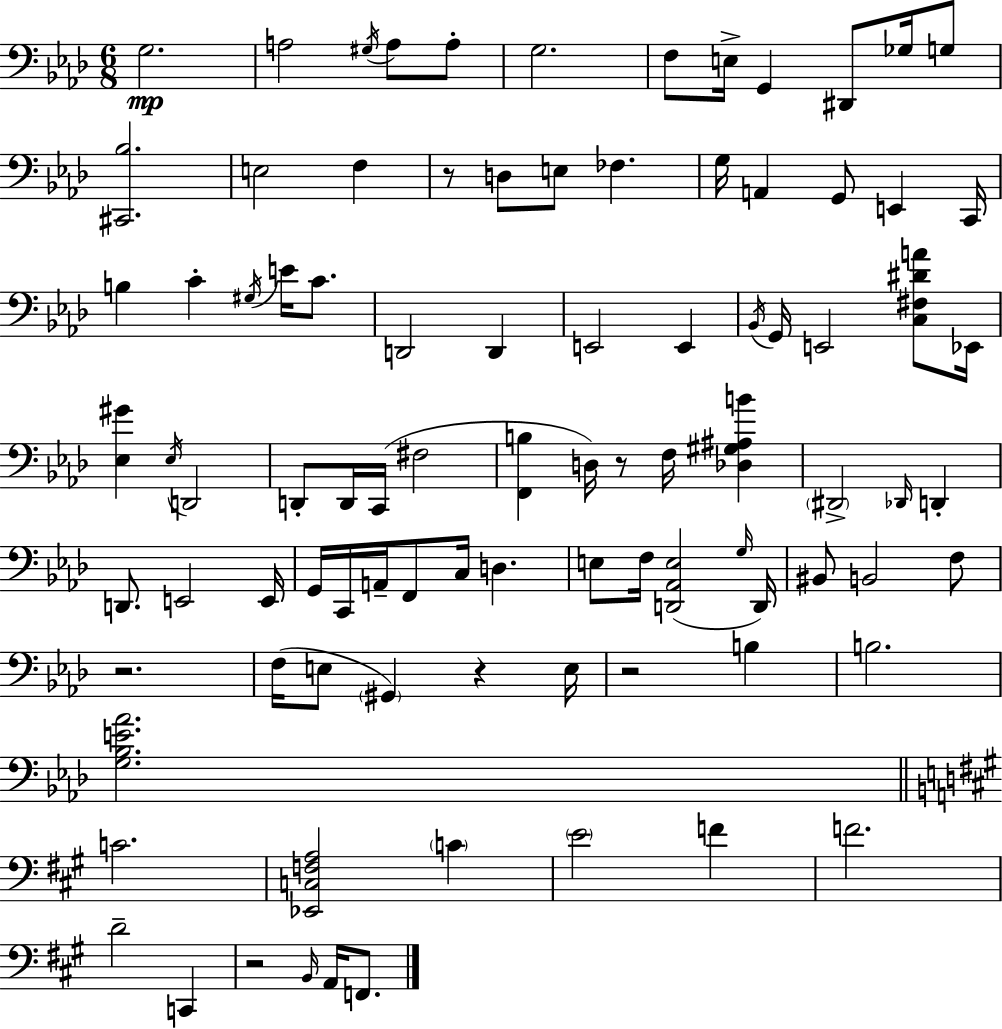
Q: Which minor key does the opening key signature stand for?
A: F minor